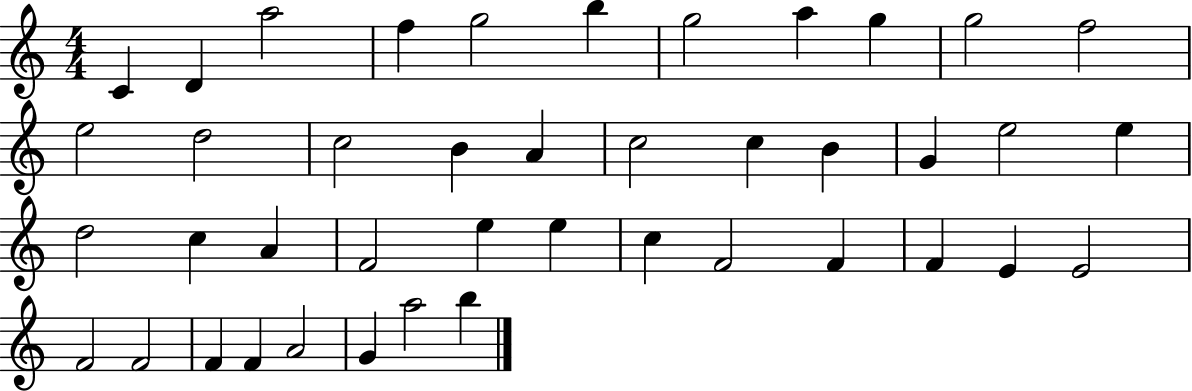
C4/q D4/q A5/h F5/q G5/h B5/q G5/h A5/q G5/q G5/h F5/h E5/h D5/h C5/h B4/q A4/q C5/h C5/q B4/q G4/q E5/h E5/q D5/h C5/q A4/q F4/h E5/q E5/q C5/q F4/h F4/q F4/q E4/q E4/h F4/h F4/h F4/q F4/q A4/h G4/q A5/h B5/q